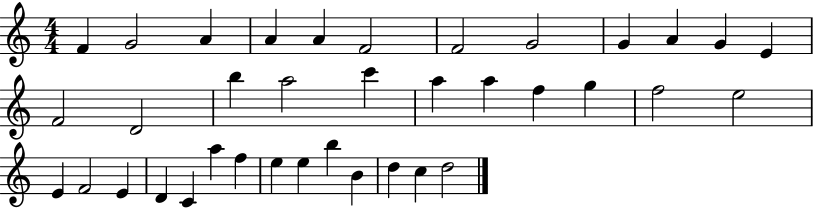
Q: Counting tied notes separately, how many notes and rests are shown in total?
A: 37